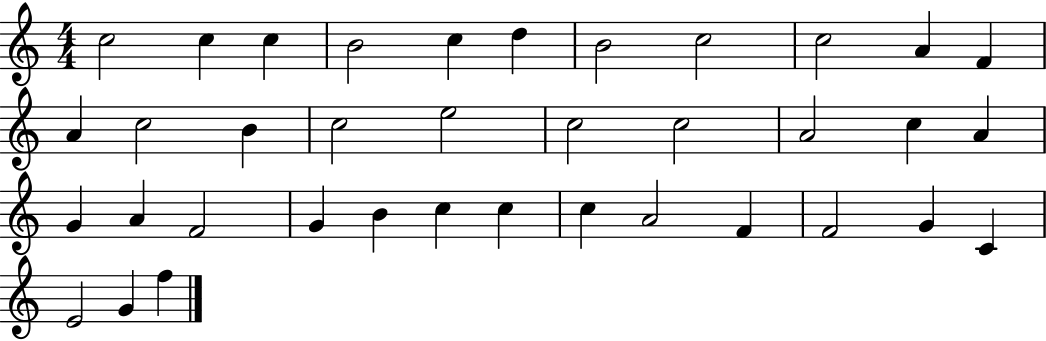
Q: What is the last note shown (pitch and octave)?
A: F5